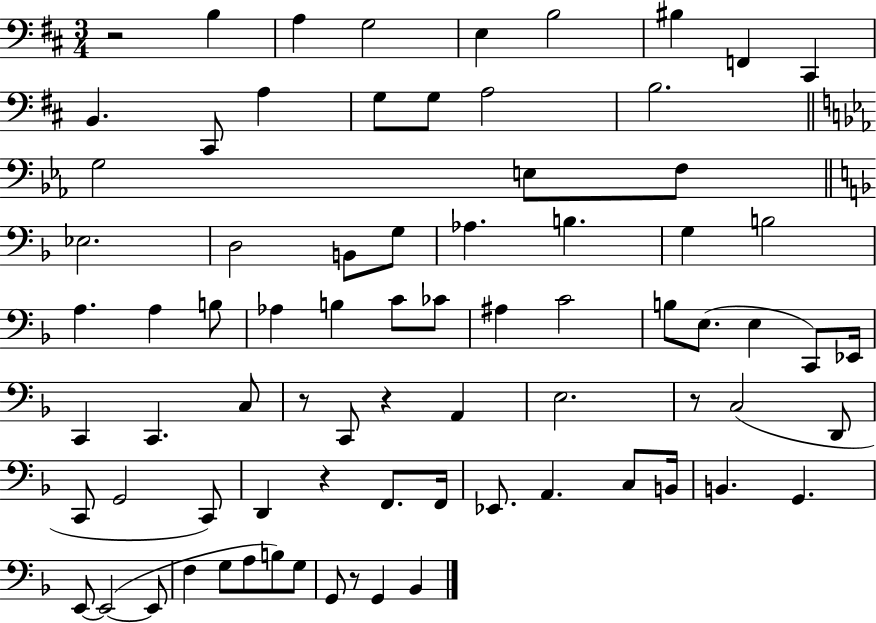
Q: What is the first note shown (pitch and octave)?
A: B3